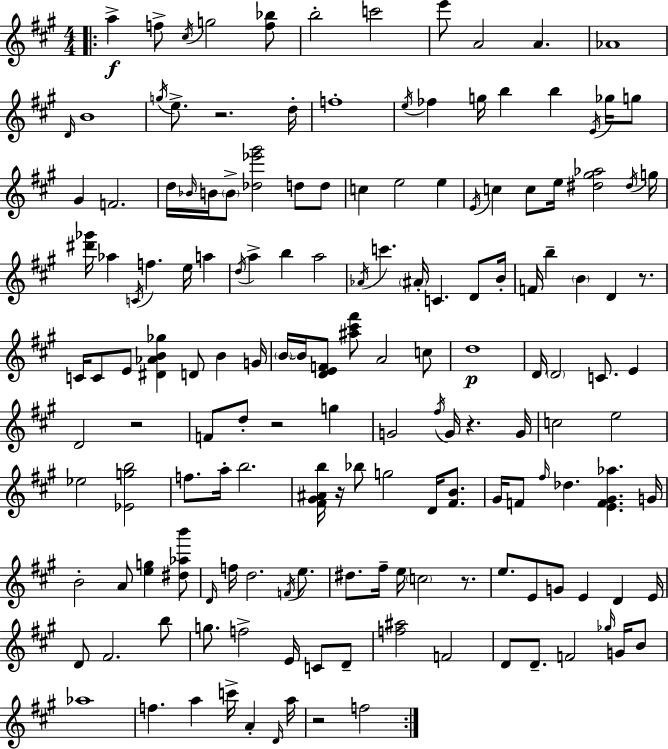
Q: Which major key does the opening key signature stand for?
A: A major